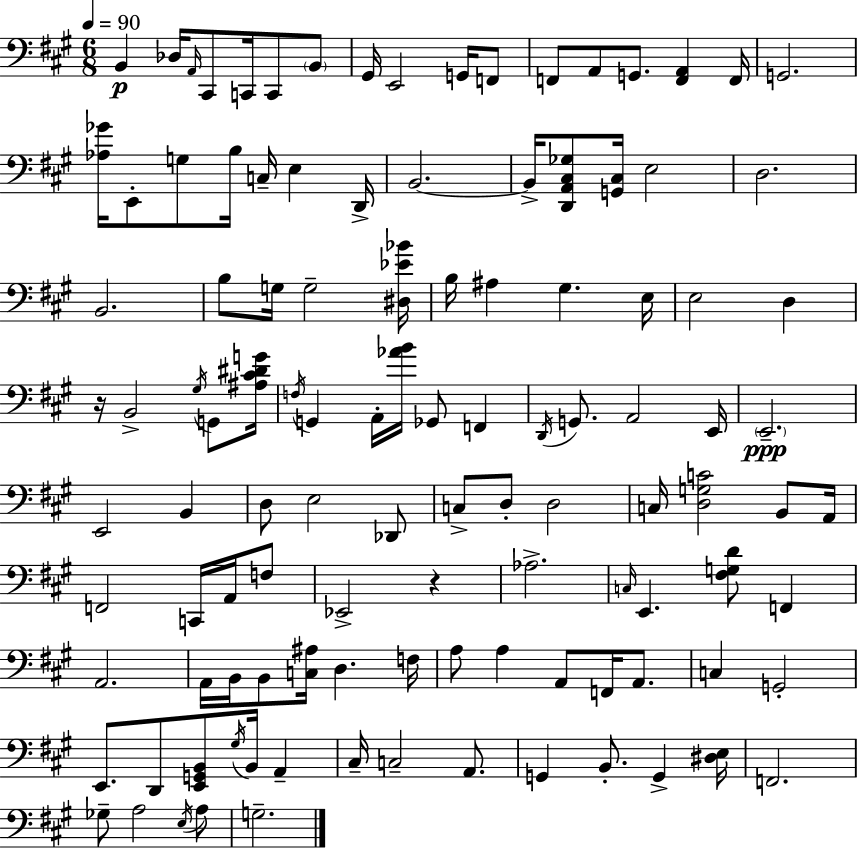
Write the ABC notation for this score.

X:1
T:
M:6/8
L:1/8
Q:1/4=90
K:A clef=bass
!p!B,,2 _D,/2 {A,,/2} C,, =C,,/2 =C,, B,, | G,,/2 E,,4 =G,,/2 =F,, | =F,, A,, =G,,3/2 [=F,,A,,]2 =F,,/2 | =G,,6 |
[_A,_G]/2 .E,, =G, B,/2 !tenuto!=C,/2 E,2 !accent!D,,/2 | B,,6- | !accent!B,,/2 [D,,A,,C,_G,] [=G,,C,]/2 E,4 | D,6 |
B,,6 | B, =G,/2 !tenuto!=G,4 [^D,_E_B]/2 | B,/2 ^A,2 G,3 E,/2 | E,4 D,2 |
z/2 !accent!B,,4 {/G,/2} =G,, [^A,C^D=G]/2 | {/=F,/2} =G,,2 .A,,/2 [_AB]/2 _G,, =F,,2 | {/D,,/2} =G,,3/2 A,,4 E,,/2 | !ppp!!tenuto!E,,6 |
E,,4 B,,2 | D, E,4 _D,, | !accent!=C, .D, D,4 | =C,/2 [D,=G,=C]4 B,, A,,/2 |
=F,,4 =C,,/2 A,,/2 =F, | !accent!_E,,4 z2 | !accent!_A,6 | {=C,/2} E,,3 [F,=G,D] =F,,2 |
A,,6 | A,,/2 B,,/2 B,, [=C,^A,]/2 D,3 =F,/2 | A, A,2 A,, =F,,/2 A,,3/2 | =C,2 .=G,,4 |
E,,3/2 D,, [E,,=G,,B,,] {/^G,/2} B,,/2 !tenuto!A,,2 | !tenuto!C,/2 !tenuto!=C,4 A,,3/2 | =G,,2 .B,,3/2 !accent!=G,,2 [^D,E,]/2 | =F,,6 |
!tenuto!_G, A,4 {/E,/2} A, | !tenuto!=G,6 |]